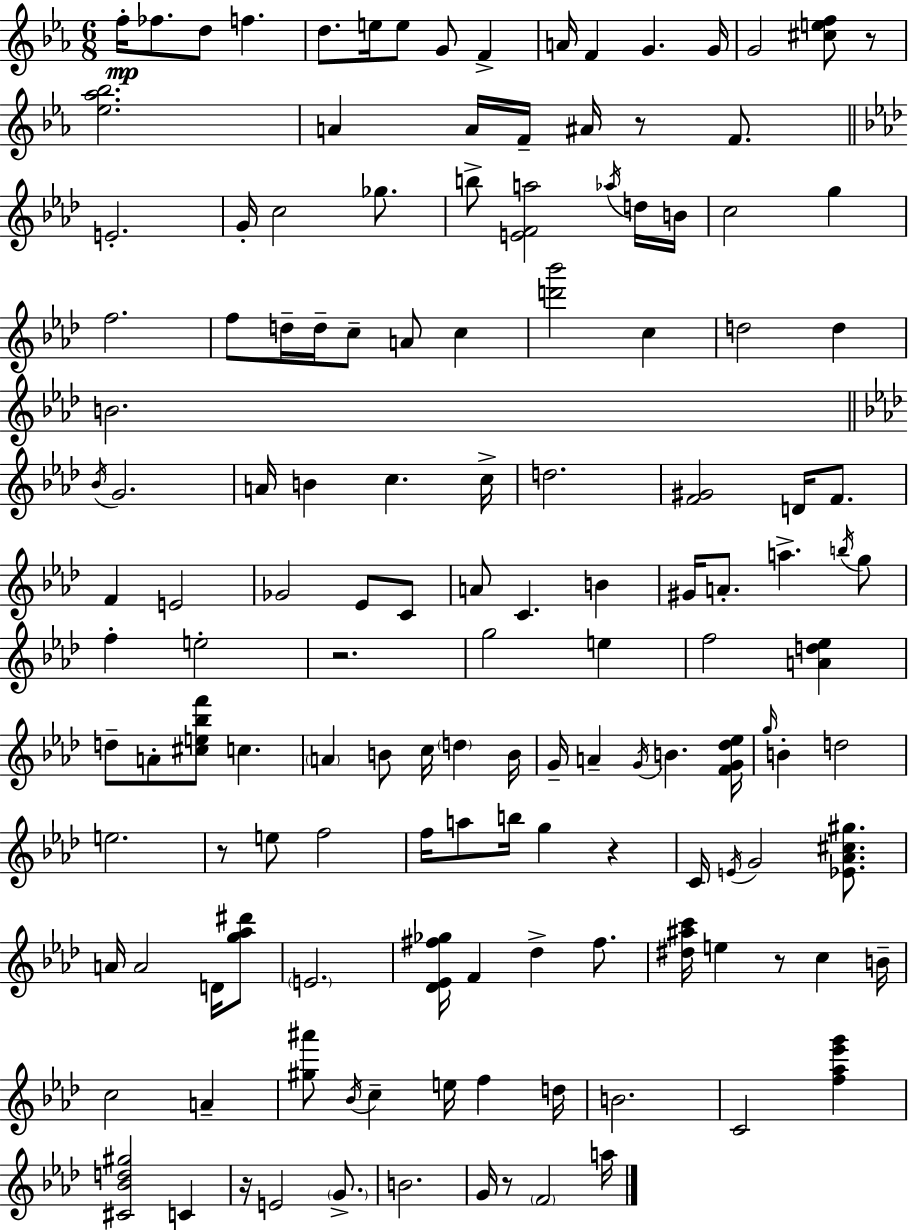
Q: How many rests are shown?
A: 8